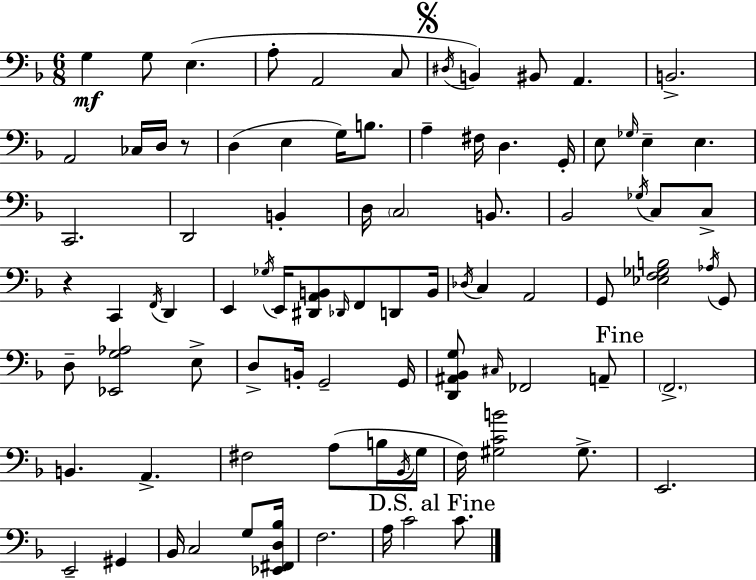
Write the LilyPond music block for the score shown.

{
  \clef bass
  \numericTimeSignature
  \time 6/8
  \key d \minor
  g4\mf g8 e4.( | a8-. a,2 c8 | \mark \markup { \musicglyph "scripts.segno" } \acciaccatura { dis16 }) b,4 bis,8 a,4. | b,2.-> | \break a,2 ces16 d16 r8 | d4( e4 g16) b8. | a4-- fis16 d4. g,16-. | e8 \grace { ges16 } e4-- e4. | \break c,2. | d,2 b,4-. | d16 \parenthesize c2 b,8. | bes,2 \acciaccatura { ges16 } c8 c8-> | \break r4 c,4 \acciaccatura { f,16 } d,4 | e,4 \acciaccatura { ges16 } e,16 <dis, a, b,>8 \grace { des,16 } f,8 d,8 b,16 | \acciaccatura { des16 } c4 a,2 | g,8 <ees f ges b>2 \acciaccatura { aes16 } g,8 | \break d8-- <ees, g aes>2 e8-> | d8-> b,16-. g,2-- g,16 | <d, ais, bes, g>8 \grace { cis16 } fes,2 a,8-- | \once \override Score.RehearsalMark.break-visibility = #begin-of-line-invisible \once \override Score.RehearsalMark.self-alignment-X = #RIGHT \mark "Fine" \parenthesize f,2.-> | \break b,4. a,4.-> | fis2 a8( b16 \acciaccatura { bes,16 } g16 | f16) <gis c' b'>2 gis8.-> | e,2. | \break e,2-- gis,4 | bes,16 c2 g8 <ees, fis, d bes>16 | f2. | a16 c'2 c'8. | \break \once \override Score.RehearsalMark.break-visibility = #begin-of-line-invisible \once \override Score.RehearsalMark.self-alignment-X = #RIGHT \mark "D.S. al Fine" \bar "|."
}